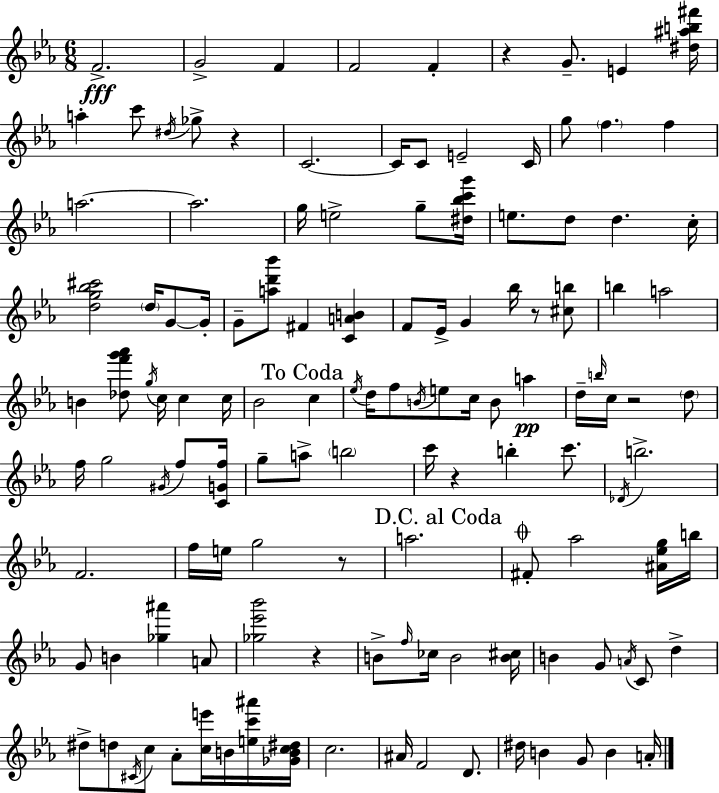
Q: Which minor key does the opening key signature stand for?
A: C minor